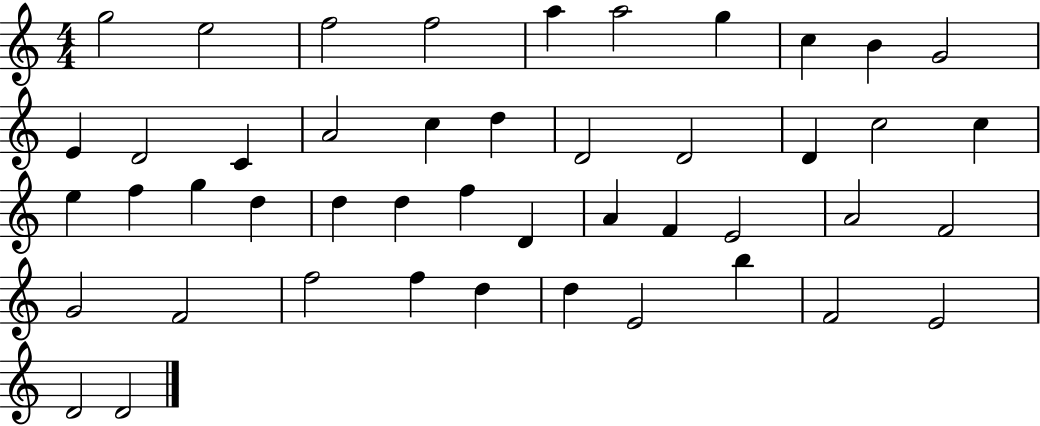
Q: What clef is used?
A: treble